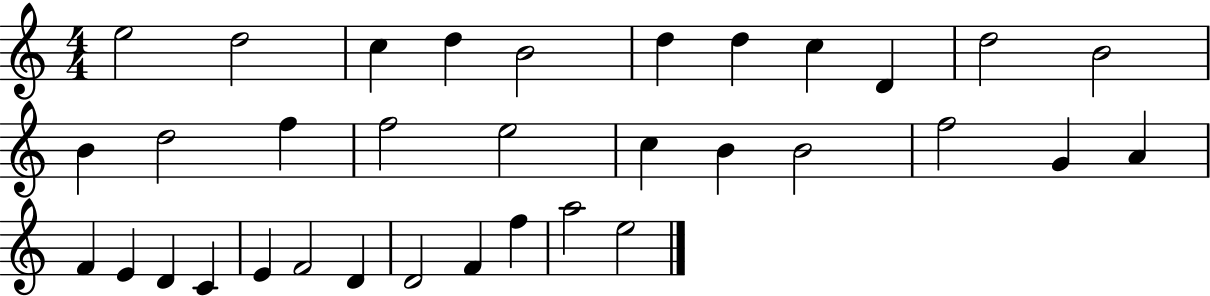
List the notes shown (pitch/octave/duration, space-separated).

E5/h D5/h C5/q D5/q B4/h D5/q D5/q C5/q D4/q D5/h B4/h B4/q D5/h F5/q F5/h E5/h C5/q B4/q B4/h F5/h G4/q A4/q F4/q E4/q D4/q C4/q E4/q F4/h D4/q D4/h F4/q F5/q A5/h E5/h